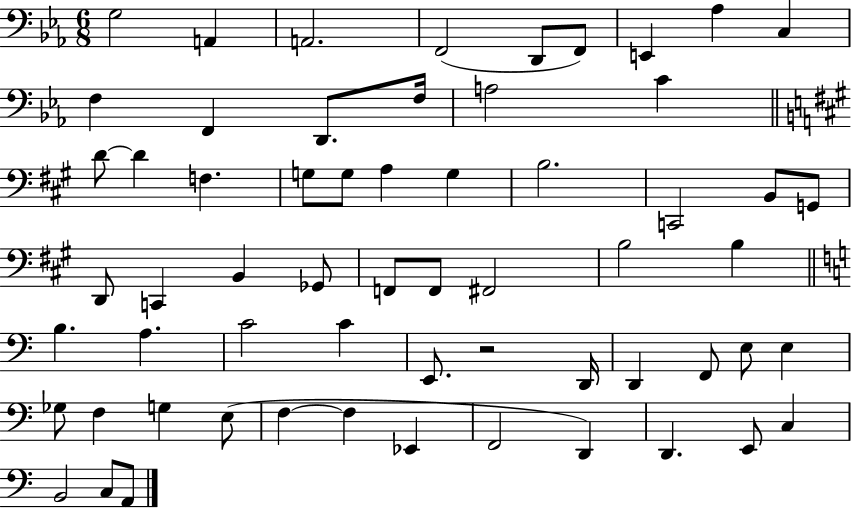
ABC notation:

X:1
T:
M:6/8
L:1/8
K:Eb clef=bass
G,4 =A,,2 | =A,,6 | (F,,4 D,, F,,) | =E,,2 A,2 C,2 |
F,2 F,,2 D,,3/2 F,/2 | =A,4 C2 ||
K:A clef=bass
D- D2 =F,3 | =G, =G, A,2 =G,2 | B,6 | =C,,4 B,, =G,, |
D,, =C,,2 B,,2 _G,, | =F,, =F,, ^F,,4 | B,4 B,2 ||
K:Am clef=bass
B,3 A,3 | C4 C2 | E,,3/2 z4 D,,/2 | D,,2 F,, E, E,2 |
_G, F,2 =G,2 (E, | F,2- F,2 _E,,2 | F,,4 D,,2) | D,,3 E,, C,2 |
B,,4 C, A,, |]